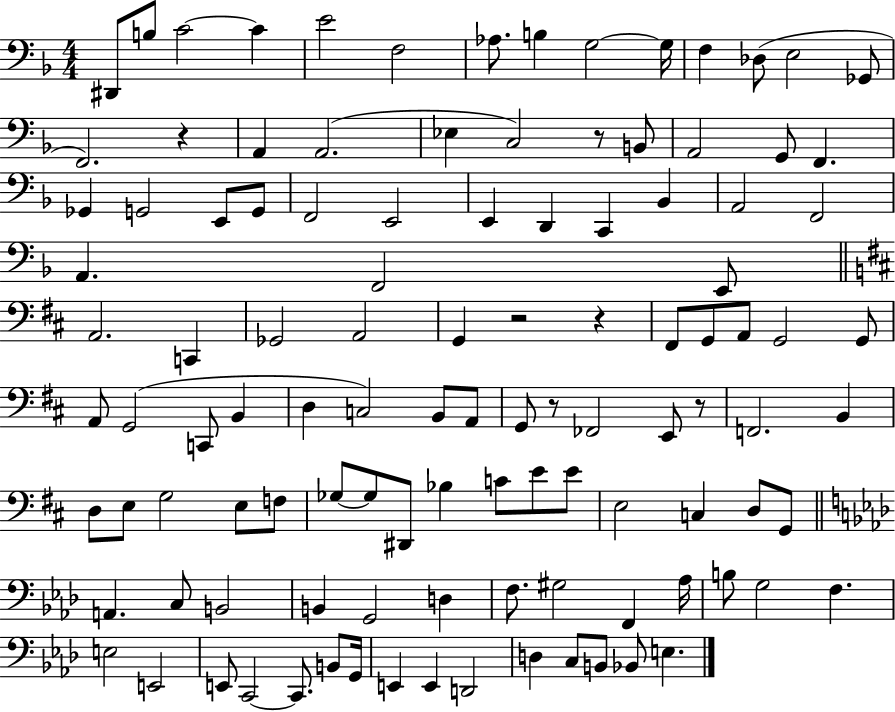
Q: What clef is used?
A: bass